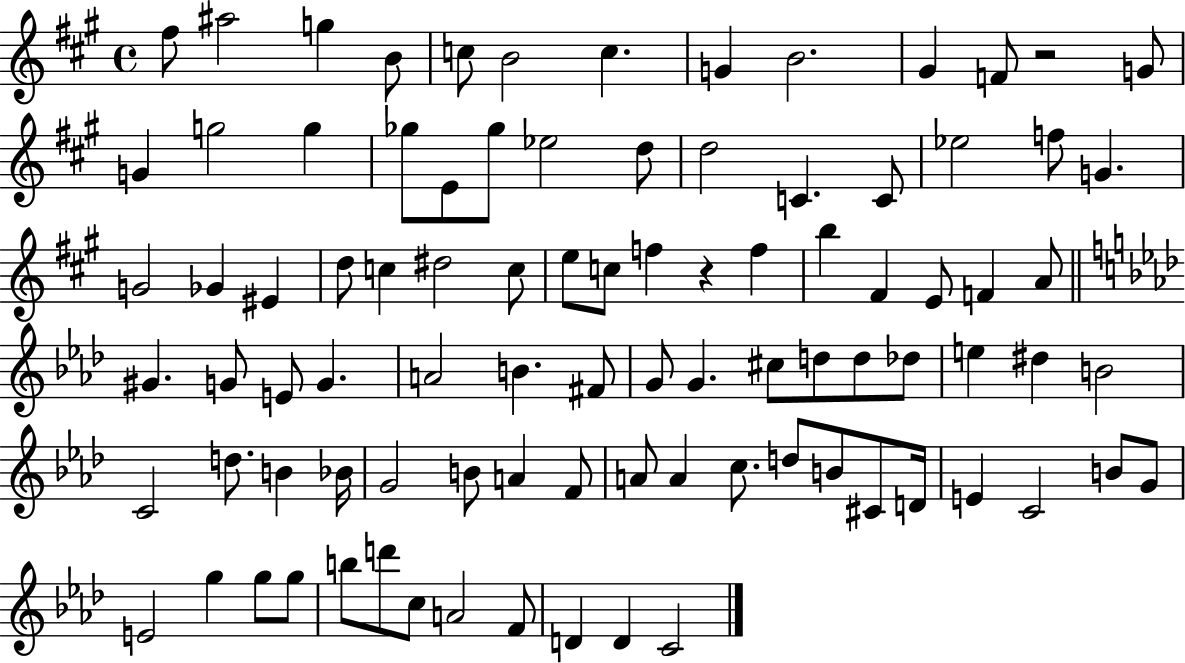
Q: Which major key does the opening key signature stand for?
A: A major